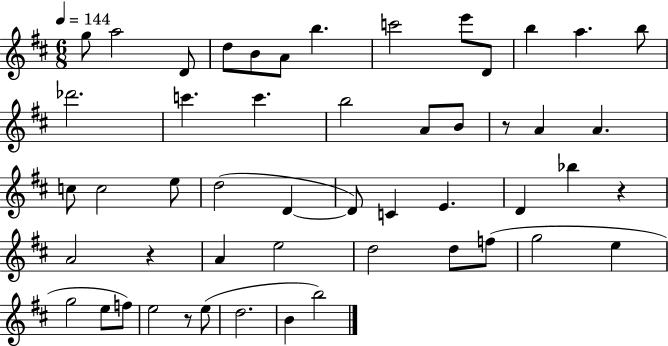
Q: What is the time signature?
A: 6/8